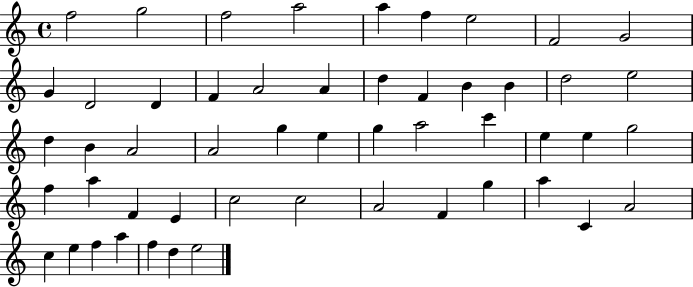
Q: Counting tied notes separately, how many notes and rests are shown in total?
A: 52